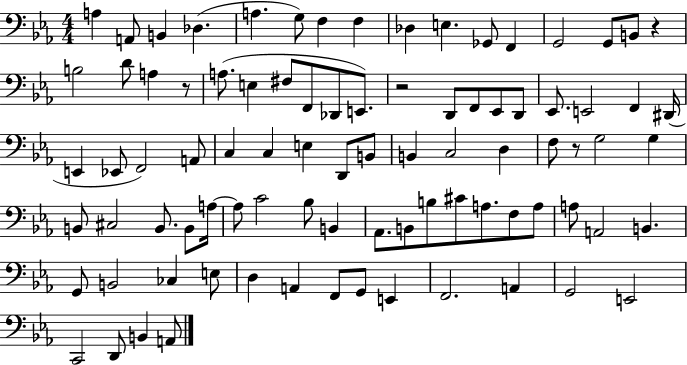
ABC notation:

X:1
T:
M:4/4
L:1/8
K:Eb clef=bass
=A,2 =A,, =B,,2 (_D,3 | =A,3 G,) F,2 F,2 | _D,2 =E,3 _G,, F,,2 | G,,4 G,, =B,, z2 |
=B,4 D =A,2 z | (=A,3/2 =E,2 ^F, =F,, _D,, =E,,3/2) | z4 D,, F,, E,, D,, | E,,3/2 =E,,4 F,,2 (^D,,/2 |
=E,,2 _E,, F,,4) =A,, | C,2 C,2 =E,2 D,, =B,, | =B,,2 C,4 D,2 | F, z G,4 G,2 |
=B,, ^C,4 =B,,3/2 =B,, =A,/2- | =A, C4 B, =B,,2 | A,,3/2 =B,, =B, ^C =A,3/2 F, =A, | =A, =A,,4 =B,,3 |
G,, =B,,4 _C,2 =E, | D,2 =A,,2 F,, G,, =E,,2 | F,,6 =A,,2 | G,,4 =E,,4 |
C,,4 D,, =B,,2 =A,, |]